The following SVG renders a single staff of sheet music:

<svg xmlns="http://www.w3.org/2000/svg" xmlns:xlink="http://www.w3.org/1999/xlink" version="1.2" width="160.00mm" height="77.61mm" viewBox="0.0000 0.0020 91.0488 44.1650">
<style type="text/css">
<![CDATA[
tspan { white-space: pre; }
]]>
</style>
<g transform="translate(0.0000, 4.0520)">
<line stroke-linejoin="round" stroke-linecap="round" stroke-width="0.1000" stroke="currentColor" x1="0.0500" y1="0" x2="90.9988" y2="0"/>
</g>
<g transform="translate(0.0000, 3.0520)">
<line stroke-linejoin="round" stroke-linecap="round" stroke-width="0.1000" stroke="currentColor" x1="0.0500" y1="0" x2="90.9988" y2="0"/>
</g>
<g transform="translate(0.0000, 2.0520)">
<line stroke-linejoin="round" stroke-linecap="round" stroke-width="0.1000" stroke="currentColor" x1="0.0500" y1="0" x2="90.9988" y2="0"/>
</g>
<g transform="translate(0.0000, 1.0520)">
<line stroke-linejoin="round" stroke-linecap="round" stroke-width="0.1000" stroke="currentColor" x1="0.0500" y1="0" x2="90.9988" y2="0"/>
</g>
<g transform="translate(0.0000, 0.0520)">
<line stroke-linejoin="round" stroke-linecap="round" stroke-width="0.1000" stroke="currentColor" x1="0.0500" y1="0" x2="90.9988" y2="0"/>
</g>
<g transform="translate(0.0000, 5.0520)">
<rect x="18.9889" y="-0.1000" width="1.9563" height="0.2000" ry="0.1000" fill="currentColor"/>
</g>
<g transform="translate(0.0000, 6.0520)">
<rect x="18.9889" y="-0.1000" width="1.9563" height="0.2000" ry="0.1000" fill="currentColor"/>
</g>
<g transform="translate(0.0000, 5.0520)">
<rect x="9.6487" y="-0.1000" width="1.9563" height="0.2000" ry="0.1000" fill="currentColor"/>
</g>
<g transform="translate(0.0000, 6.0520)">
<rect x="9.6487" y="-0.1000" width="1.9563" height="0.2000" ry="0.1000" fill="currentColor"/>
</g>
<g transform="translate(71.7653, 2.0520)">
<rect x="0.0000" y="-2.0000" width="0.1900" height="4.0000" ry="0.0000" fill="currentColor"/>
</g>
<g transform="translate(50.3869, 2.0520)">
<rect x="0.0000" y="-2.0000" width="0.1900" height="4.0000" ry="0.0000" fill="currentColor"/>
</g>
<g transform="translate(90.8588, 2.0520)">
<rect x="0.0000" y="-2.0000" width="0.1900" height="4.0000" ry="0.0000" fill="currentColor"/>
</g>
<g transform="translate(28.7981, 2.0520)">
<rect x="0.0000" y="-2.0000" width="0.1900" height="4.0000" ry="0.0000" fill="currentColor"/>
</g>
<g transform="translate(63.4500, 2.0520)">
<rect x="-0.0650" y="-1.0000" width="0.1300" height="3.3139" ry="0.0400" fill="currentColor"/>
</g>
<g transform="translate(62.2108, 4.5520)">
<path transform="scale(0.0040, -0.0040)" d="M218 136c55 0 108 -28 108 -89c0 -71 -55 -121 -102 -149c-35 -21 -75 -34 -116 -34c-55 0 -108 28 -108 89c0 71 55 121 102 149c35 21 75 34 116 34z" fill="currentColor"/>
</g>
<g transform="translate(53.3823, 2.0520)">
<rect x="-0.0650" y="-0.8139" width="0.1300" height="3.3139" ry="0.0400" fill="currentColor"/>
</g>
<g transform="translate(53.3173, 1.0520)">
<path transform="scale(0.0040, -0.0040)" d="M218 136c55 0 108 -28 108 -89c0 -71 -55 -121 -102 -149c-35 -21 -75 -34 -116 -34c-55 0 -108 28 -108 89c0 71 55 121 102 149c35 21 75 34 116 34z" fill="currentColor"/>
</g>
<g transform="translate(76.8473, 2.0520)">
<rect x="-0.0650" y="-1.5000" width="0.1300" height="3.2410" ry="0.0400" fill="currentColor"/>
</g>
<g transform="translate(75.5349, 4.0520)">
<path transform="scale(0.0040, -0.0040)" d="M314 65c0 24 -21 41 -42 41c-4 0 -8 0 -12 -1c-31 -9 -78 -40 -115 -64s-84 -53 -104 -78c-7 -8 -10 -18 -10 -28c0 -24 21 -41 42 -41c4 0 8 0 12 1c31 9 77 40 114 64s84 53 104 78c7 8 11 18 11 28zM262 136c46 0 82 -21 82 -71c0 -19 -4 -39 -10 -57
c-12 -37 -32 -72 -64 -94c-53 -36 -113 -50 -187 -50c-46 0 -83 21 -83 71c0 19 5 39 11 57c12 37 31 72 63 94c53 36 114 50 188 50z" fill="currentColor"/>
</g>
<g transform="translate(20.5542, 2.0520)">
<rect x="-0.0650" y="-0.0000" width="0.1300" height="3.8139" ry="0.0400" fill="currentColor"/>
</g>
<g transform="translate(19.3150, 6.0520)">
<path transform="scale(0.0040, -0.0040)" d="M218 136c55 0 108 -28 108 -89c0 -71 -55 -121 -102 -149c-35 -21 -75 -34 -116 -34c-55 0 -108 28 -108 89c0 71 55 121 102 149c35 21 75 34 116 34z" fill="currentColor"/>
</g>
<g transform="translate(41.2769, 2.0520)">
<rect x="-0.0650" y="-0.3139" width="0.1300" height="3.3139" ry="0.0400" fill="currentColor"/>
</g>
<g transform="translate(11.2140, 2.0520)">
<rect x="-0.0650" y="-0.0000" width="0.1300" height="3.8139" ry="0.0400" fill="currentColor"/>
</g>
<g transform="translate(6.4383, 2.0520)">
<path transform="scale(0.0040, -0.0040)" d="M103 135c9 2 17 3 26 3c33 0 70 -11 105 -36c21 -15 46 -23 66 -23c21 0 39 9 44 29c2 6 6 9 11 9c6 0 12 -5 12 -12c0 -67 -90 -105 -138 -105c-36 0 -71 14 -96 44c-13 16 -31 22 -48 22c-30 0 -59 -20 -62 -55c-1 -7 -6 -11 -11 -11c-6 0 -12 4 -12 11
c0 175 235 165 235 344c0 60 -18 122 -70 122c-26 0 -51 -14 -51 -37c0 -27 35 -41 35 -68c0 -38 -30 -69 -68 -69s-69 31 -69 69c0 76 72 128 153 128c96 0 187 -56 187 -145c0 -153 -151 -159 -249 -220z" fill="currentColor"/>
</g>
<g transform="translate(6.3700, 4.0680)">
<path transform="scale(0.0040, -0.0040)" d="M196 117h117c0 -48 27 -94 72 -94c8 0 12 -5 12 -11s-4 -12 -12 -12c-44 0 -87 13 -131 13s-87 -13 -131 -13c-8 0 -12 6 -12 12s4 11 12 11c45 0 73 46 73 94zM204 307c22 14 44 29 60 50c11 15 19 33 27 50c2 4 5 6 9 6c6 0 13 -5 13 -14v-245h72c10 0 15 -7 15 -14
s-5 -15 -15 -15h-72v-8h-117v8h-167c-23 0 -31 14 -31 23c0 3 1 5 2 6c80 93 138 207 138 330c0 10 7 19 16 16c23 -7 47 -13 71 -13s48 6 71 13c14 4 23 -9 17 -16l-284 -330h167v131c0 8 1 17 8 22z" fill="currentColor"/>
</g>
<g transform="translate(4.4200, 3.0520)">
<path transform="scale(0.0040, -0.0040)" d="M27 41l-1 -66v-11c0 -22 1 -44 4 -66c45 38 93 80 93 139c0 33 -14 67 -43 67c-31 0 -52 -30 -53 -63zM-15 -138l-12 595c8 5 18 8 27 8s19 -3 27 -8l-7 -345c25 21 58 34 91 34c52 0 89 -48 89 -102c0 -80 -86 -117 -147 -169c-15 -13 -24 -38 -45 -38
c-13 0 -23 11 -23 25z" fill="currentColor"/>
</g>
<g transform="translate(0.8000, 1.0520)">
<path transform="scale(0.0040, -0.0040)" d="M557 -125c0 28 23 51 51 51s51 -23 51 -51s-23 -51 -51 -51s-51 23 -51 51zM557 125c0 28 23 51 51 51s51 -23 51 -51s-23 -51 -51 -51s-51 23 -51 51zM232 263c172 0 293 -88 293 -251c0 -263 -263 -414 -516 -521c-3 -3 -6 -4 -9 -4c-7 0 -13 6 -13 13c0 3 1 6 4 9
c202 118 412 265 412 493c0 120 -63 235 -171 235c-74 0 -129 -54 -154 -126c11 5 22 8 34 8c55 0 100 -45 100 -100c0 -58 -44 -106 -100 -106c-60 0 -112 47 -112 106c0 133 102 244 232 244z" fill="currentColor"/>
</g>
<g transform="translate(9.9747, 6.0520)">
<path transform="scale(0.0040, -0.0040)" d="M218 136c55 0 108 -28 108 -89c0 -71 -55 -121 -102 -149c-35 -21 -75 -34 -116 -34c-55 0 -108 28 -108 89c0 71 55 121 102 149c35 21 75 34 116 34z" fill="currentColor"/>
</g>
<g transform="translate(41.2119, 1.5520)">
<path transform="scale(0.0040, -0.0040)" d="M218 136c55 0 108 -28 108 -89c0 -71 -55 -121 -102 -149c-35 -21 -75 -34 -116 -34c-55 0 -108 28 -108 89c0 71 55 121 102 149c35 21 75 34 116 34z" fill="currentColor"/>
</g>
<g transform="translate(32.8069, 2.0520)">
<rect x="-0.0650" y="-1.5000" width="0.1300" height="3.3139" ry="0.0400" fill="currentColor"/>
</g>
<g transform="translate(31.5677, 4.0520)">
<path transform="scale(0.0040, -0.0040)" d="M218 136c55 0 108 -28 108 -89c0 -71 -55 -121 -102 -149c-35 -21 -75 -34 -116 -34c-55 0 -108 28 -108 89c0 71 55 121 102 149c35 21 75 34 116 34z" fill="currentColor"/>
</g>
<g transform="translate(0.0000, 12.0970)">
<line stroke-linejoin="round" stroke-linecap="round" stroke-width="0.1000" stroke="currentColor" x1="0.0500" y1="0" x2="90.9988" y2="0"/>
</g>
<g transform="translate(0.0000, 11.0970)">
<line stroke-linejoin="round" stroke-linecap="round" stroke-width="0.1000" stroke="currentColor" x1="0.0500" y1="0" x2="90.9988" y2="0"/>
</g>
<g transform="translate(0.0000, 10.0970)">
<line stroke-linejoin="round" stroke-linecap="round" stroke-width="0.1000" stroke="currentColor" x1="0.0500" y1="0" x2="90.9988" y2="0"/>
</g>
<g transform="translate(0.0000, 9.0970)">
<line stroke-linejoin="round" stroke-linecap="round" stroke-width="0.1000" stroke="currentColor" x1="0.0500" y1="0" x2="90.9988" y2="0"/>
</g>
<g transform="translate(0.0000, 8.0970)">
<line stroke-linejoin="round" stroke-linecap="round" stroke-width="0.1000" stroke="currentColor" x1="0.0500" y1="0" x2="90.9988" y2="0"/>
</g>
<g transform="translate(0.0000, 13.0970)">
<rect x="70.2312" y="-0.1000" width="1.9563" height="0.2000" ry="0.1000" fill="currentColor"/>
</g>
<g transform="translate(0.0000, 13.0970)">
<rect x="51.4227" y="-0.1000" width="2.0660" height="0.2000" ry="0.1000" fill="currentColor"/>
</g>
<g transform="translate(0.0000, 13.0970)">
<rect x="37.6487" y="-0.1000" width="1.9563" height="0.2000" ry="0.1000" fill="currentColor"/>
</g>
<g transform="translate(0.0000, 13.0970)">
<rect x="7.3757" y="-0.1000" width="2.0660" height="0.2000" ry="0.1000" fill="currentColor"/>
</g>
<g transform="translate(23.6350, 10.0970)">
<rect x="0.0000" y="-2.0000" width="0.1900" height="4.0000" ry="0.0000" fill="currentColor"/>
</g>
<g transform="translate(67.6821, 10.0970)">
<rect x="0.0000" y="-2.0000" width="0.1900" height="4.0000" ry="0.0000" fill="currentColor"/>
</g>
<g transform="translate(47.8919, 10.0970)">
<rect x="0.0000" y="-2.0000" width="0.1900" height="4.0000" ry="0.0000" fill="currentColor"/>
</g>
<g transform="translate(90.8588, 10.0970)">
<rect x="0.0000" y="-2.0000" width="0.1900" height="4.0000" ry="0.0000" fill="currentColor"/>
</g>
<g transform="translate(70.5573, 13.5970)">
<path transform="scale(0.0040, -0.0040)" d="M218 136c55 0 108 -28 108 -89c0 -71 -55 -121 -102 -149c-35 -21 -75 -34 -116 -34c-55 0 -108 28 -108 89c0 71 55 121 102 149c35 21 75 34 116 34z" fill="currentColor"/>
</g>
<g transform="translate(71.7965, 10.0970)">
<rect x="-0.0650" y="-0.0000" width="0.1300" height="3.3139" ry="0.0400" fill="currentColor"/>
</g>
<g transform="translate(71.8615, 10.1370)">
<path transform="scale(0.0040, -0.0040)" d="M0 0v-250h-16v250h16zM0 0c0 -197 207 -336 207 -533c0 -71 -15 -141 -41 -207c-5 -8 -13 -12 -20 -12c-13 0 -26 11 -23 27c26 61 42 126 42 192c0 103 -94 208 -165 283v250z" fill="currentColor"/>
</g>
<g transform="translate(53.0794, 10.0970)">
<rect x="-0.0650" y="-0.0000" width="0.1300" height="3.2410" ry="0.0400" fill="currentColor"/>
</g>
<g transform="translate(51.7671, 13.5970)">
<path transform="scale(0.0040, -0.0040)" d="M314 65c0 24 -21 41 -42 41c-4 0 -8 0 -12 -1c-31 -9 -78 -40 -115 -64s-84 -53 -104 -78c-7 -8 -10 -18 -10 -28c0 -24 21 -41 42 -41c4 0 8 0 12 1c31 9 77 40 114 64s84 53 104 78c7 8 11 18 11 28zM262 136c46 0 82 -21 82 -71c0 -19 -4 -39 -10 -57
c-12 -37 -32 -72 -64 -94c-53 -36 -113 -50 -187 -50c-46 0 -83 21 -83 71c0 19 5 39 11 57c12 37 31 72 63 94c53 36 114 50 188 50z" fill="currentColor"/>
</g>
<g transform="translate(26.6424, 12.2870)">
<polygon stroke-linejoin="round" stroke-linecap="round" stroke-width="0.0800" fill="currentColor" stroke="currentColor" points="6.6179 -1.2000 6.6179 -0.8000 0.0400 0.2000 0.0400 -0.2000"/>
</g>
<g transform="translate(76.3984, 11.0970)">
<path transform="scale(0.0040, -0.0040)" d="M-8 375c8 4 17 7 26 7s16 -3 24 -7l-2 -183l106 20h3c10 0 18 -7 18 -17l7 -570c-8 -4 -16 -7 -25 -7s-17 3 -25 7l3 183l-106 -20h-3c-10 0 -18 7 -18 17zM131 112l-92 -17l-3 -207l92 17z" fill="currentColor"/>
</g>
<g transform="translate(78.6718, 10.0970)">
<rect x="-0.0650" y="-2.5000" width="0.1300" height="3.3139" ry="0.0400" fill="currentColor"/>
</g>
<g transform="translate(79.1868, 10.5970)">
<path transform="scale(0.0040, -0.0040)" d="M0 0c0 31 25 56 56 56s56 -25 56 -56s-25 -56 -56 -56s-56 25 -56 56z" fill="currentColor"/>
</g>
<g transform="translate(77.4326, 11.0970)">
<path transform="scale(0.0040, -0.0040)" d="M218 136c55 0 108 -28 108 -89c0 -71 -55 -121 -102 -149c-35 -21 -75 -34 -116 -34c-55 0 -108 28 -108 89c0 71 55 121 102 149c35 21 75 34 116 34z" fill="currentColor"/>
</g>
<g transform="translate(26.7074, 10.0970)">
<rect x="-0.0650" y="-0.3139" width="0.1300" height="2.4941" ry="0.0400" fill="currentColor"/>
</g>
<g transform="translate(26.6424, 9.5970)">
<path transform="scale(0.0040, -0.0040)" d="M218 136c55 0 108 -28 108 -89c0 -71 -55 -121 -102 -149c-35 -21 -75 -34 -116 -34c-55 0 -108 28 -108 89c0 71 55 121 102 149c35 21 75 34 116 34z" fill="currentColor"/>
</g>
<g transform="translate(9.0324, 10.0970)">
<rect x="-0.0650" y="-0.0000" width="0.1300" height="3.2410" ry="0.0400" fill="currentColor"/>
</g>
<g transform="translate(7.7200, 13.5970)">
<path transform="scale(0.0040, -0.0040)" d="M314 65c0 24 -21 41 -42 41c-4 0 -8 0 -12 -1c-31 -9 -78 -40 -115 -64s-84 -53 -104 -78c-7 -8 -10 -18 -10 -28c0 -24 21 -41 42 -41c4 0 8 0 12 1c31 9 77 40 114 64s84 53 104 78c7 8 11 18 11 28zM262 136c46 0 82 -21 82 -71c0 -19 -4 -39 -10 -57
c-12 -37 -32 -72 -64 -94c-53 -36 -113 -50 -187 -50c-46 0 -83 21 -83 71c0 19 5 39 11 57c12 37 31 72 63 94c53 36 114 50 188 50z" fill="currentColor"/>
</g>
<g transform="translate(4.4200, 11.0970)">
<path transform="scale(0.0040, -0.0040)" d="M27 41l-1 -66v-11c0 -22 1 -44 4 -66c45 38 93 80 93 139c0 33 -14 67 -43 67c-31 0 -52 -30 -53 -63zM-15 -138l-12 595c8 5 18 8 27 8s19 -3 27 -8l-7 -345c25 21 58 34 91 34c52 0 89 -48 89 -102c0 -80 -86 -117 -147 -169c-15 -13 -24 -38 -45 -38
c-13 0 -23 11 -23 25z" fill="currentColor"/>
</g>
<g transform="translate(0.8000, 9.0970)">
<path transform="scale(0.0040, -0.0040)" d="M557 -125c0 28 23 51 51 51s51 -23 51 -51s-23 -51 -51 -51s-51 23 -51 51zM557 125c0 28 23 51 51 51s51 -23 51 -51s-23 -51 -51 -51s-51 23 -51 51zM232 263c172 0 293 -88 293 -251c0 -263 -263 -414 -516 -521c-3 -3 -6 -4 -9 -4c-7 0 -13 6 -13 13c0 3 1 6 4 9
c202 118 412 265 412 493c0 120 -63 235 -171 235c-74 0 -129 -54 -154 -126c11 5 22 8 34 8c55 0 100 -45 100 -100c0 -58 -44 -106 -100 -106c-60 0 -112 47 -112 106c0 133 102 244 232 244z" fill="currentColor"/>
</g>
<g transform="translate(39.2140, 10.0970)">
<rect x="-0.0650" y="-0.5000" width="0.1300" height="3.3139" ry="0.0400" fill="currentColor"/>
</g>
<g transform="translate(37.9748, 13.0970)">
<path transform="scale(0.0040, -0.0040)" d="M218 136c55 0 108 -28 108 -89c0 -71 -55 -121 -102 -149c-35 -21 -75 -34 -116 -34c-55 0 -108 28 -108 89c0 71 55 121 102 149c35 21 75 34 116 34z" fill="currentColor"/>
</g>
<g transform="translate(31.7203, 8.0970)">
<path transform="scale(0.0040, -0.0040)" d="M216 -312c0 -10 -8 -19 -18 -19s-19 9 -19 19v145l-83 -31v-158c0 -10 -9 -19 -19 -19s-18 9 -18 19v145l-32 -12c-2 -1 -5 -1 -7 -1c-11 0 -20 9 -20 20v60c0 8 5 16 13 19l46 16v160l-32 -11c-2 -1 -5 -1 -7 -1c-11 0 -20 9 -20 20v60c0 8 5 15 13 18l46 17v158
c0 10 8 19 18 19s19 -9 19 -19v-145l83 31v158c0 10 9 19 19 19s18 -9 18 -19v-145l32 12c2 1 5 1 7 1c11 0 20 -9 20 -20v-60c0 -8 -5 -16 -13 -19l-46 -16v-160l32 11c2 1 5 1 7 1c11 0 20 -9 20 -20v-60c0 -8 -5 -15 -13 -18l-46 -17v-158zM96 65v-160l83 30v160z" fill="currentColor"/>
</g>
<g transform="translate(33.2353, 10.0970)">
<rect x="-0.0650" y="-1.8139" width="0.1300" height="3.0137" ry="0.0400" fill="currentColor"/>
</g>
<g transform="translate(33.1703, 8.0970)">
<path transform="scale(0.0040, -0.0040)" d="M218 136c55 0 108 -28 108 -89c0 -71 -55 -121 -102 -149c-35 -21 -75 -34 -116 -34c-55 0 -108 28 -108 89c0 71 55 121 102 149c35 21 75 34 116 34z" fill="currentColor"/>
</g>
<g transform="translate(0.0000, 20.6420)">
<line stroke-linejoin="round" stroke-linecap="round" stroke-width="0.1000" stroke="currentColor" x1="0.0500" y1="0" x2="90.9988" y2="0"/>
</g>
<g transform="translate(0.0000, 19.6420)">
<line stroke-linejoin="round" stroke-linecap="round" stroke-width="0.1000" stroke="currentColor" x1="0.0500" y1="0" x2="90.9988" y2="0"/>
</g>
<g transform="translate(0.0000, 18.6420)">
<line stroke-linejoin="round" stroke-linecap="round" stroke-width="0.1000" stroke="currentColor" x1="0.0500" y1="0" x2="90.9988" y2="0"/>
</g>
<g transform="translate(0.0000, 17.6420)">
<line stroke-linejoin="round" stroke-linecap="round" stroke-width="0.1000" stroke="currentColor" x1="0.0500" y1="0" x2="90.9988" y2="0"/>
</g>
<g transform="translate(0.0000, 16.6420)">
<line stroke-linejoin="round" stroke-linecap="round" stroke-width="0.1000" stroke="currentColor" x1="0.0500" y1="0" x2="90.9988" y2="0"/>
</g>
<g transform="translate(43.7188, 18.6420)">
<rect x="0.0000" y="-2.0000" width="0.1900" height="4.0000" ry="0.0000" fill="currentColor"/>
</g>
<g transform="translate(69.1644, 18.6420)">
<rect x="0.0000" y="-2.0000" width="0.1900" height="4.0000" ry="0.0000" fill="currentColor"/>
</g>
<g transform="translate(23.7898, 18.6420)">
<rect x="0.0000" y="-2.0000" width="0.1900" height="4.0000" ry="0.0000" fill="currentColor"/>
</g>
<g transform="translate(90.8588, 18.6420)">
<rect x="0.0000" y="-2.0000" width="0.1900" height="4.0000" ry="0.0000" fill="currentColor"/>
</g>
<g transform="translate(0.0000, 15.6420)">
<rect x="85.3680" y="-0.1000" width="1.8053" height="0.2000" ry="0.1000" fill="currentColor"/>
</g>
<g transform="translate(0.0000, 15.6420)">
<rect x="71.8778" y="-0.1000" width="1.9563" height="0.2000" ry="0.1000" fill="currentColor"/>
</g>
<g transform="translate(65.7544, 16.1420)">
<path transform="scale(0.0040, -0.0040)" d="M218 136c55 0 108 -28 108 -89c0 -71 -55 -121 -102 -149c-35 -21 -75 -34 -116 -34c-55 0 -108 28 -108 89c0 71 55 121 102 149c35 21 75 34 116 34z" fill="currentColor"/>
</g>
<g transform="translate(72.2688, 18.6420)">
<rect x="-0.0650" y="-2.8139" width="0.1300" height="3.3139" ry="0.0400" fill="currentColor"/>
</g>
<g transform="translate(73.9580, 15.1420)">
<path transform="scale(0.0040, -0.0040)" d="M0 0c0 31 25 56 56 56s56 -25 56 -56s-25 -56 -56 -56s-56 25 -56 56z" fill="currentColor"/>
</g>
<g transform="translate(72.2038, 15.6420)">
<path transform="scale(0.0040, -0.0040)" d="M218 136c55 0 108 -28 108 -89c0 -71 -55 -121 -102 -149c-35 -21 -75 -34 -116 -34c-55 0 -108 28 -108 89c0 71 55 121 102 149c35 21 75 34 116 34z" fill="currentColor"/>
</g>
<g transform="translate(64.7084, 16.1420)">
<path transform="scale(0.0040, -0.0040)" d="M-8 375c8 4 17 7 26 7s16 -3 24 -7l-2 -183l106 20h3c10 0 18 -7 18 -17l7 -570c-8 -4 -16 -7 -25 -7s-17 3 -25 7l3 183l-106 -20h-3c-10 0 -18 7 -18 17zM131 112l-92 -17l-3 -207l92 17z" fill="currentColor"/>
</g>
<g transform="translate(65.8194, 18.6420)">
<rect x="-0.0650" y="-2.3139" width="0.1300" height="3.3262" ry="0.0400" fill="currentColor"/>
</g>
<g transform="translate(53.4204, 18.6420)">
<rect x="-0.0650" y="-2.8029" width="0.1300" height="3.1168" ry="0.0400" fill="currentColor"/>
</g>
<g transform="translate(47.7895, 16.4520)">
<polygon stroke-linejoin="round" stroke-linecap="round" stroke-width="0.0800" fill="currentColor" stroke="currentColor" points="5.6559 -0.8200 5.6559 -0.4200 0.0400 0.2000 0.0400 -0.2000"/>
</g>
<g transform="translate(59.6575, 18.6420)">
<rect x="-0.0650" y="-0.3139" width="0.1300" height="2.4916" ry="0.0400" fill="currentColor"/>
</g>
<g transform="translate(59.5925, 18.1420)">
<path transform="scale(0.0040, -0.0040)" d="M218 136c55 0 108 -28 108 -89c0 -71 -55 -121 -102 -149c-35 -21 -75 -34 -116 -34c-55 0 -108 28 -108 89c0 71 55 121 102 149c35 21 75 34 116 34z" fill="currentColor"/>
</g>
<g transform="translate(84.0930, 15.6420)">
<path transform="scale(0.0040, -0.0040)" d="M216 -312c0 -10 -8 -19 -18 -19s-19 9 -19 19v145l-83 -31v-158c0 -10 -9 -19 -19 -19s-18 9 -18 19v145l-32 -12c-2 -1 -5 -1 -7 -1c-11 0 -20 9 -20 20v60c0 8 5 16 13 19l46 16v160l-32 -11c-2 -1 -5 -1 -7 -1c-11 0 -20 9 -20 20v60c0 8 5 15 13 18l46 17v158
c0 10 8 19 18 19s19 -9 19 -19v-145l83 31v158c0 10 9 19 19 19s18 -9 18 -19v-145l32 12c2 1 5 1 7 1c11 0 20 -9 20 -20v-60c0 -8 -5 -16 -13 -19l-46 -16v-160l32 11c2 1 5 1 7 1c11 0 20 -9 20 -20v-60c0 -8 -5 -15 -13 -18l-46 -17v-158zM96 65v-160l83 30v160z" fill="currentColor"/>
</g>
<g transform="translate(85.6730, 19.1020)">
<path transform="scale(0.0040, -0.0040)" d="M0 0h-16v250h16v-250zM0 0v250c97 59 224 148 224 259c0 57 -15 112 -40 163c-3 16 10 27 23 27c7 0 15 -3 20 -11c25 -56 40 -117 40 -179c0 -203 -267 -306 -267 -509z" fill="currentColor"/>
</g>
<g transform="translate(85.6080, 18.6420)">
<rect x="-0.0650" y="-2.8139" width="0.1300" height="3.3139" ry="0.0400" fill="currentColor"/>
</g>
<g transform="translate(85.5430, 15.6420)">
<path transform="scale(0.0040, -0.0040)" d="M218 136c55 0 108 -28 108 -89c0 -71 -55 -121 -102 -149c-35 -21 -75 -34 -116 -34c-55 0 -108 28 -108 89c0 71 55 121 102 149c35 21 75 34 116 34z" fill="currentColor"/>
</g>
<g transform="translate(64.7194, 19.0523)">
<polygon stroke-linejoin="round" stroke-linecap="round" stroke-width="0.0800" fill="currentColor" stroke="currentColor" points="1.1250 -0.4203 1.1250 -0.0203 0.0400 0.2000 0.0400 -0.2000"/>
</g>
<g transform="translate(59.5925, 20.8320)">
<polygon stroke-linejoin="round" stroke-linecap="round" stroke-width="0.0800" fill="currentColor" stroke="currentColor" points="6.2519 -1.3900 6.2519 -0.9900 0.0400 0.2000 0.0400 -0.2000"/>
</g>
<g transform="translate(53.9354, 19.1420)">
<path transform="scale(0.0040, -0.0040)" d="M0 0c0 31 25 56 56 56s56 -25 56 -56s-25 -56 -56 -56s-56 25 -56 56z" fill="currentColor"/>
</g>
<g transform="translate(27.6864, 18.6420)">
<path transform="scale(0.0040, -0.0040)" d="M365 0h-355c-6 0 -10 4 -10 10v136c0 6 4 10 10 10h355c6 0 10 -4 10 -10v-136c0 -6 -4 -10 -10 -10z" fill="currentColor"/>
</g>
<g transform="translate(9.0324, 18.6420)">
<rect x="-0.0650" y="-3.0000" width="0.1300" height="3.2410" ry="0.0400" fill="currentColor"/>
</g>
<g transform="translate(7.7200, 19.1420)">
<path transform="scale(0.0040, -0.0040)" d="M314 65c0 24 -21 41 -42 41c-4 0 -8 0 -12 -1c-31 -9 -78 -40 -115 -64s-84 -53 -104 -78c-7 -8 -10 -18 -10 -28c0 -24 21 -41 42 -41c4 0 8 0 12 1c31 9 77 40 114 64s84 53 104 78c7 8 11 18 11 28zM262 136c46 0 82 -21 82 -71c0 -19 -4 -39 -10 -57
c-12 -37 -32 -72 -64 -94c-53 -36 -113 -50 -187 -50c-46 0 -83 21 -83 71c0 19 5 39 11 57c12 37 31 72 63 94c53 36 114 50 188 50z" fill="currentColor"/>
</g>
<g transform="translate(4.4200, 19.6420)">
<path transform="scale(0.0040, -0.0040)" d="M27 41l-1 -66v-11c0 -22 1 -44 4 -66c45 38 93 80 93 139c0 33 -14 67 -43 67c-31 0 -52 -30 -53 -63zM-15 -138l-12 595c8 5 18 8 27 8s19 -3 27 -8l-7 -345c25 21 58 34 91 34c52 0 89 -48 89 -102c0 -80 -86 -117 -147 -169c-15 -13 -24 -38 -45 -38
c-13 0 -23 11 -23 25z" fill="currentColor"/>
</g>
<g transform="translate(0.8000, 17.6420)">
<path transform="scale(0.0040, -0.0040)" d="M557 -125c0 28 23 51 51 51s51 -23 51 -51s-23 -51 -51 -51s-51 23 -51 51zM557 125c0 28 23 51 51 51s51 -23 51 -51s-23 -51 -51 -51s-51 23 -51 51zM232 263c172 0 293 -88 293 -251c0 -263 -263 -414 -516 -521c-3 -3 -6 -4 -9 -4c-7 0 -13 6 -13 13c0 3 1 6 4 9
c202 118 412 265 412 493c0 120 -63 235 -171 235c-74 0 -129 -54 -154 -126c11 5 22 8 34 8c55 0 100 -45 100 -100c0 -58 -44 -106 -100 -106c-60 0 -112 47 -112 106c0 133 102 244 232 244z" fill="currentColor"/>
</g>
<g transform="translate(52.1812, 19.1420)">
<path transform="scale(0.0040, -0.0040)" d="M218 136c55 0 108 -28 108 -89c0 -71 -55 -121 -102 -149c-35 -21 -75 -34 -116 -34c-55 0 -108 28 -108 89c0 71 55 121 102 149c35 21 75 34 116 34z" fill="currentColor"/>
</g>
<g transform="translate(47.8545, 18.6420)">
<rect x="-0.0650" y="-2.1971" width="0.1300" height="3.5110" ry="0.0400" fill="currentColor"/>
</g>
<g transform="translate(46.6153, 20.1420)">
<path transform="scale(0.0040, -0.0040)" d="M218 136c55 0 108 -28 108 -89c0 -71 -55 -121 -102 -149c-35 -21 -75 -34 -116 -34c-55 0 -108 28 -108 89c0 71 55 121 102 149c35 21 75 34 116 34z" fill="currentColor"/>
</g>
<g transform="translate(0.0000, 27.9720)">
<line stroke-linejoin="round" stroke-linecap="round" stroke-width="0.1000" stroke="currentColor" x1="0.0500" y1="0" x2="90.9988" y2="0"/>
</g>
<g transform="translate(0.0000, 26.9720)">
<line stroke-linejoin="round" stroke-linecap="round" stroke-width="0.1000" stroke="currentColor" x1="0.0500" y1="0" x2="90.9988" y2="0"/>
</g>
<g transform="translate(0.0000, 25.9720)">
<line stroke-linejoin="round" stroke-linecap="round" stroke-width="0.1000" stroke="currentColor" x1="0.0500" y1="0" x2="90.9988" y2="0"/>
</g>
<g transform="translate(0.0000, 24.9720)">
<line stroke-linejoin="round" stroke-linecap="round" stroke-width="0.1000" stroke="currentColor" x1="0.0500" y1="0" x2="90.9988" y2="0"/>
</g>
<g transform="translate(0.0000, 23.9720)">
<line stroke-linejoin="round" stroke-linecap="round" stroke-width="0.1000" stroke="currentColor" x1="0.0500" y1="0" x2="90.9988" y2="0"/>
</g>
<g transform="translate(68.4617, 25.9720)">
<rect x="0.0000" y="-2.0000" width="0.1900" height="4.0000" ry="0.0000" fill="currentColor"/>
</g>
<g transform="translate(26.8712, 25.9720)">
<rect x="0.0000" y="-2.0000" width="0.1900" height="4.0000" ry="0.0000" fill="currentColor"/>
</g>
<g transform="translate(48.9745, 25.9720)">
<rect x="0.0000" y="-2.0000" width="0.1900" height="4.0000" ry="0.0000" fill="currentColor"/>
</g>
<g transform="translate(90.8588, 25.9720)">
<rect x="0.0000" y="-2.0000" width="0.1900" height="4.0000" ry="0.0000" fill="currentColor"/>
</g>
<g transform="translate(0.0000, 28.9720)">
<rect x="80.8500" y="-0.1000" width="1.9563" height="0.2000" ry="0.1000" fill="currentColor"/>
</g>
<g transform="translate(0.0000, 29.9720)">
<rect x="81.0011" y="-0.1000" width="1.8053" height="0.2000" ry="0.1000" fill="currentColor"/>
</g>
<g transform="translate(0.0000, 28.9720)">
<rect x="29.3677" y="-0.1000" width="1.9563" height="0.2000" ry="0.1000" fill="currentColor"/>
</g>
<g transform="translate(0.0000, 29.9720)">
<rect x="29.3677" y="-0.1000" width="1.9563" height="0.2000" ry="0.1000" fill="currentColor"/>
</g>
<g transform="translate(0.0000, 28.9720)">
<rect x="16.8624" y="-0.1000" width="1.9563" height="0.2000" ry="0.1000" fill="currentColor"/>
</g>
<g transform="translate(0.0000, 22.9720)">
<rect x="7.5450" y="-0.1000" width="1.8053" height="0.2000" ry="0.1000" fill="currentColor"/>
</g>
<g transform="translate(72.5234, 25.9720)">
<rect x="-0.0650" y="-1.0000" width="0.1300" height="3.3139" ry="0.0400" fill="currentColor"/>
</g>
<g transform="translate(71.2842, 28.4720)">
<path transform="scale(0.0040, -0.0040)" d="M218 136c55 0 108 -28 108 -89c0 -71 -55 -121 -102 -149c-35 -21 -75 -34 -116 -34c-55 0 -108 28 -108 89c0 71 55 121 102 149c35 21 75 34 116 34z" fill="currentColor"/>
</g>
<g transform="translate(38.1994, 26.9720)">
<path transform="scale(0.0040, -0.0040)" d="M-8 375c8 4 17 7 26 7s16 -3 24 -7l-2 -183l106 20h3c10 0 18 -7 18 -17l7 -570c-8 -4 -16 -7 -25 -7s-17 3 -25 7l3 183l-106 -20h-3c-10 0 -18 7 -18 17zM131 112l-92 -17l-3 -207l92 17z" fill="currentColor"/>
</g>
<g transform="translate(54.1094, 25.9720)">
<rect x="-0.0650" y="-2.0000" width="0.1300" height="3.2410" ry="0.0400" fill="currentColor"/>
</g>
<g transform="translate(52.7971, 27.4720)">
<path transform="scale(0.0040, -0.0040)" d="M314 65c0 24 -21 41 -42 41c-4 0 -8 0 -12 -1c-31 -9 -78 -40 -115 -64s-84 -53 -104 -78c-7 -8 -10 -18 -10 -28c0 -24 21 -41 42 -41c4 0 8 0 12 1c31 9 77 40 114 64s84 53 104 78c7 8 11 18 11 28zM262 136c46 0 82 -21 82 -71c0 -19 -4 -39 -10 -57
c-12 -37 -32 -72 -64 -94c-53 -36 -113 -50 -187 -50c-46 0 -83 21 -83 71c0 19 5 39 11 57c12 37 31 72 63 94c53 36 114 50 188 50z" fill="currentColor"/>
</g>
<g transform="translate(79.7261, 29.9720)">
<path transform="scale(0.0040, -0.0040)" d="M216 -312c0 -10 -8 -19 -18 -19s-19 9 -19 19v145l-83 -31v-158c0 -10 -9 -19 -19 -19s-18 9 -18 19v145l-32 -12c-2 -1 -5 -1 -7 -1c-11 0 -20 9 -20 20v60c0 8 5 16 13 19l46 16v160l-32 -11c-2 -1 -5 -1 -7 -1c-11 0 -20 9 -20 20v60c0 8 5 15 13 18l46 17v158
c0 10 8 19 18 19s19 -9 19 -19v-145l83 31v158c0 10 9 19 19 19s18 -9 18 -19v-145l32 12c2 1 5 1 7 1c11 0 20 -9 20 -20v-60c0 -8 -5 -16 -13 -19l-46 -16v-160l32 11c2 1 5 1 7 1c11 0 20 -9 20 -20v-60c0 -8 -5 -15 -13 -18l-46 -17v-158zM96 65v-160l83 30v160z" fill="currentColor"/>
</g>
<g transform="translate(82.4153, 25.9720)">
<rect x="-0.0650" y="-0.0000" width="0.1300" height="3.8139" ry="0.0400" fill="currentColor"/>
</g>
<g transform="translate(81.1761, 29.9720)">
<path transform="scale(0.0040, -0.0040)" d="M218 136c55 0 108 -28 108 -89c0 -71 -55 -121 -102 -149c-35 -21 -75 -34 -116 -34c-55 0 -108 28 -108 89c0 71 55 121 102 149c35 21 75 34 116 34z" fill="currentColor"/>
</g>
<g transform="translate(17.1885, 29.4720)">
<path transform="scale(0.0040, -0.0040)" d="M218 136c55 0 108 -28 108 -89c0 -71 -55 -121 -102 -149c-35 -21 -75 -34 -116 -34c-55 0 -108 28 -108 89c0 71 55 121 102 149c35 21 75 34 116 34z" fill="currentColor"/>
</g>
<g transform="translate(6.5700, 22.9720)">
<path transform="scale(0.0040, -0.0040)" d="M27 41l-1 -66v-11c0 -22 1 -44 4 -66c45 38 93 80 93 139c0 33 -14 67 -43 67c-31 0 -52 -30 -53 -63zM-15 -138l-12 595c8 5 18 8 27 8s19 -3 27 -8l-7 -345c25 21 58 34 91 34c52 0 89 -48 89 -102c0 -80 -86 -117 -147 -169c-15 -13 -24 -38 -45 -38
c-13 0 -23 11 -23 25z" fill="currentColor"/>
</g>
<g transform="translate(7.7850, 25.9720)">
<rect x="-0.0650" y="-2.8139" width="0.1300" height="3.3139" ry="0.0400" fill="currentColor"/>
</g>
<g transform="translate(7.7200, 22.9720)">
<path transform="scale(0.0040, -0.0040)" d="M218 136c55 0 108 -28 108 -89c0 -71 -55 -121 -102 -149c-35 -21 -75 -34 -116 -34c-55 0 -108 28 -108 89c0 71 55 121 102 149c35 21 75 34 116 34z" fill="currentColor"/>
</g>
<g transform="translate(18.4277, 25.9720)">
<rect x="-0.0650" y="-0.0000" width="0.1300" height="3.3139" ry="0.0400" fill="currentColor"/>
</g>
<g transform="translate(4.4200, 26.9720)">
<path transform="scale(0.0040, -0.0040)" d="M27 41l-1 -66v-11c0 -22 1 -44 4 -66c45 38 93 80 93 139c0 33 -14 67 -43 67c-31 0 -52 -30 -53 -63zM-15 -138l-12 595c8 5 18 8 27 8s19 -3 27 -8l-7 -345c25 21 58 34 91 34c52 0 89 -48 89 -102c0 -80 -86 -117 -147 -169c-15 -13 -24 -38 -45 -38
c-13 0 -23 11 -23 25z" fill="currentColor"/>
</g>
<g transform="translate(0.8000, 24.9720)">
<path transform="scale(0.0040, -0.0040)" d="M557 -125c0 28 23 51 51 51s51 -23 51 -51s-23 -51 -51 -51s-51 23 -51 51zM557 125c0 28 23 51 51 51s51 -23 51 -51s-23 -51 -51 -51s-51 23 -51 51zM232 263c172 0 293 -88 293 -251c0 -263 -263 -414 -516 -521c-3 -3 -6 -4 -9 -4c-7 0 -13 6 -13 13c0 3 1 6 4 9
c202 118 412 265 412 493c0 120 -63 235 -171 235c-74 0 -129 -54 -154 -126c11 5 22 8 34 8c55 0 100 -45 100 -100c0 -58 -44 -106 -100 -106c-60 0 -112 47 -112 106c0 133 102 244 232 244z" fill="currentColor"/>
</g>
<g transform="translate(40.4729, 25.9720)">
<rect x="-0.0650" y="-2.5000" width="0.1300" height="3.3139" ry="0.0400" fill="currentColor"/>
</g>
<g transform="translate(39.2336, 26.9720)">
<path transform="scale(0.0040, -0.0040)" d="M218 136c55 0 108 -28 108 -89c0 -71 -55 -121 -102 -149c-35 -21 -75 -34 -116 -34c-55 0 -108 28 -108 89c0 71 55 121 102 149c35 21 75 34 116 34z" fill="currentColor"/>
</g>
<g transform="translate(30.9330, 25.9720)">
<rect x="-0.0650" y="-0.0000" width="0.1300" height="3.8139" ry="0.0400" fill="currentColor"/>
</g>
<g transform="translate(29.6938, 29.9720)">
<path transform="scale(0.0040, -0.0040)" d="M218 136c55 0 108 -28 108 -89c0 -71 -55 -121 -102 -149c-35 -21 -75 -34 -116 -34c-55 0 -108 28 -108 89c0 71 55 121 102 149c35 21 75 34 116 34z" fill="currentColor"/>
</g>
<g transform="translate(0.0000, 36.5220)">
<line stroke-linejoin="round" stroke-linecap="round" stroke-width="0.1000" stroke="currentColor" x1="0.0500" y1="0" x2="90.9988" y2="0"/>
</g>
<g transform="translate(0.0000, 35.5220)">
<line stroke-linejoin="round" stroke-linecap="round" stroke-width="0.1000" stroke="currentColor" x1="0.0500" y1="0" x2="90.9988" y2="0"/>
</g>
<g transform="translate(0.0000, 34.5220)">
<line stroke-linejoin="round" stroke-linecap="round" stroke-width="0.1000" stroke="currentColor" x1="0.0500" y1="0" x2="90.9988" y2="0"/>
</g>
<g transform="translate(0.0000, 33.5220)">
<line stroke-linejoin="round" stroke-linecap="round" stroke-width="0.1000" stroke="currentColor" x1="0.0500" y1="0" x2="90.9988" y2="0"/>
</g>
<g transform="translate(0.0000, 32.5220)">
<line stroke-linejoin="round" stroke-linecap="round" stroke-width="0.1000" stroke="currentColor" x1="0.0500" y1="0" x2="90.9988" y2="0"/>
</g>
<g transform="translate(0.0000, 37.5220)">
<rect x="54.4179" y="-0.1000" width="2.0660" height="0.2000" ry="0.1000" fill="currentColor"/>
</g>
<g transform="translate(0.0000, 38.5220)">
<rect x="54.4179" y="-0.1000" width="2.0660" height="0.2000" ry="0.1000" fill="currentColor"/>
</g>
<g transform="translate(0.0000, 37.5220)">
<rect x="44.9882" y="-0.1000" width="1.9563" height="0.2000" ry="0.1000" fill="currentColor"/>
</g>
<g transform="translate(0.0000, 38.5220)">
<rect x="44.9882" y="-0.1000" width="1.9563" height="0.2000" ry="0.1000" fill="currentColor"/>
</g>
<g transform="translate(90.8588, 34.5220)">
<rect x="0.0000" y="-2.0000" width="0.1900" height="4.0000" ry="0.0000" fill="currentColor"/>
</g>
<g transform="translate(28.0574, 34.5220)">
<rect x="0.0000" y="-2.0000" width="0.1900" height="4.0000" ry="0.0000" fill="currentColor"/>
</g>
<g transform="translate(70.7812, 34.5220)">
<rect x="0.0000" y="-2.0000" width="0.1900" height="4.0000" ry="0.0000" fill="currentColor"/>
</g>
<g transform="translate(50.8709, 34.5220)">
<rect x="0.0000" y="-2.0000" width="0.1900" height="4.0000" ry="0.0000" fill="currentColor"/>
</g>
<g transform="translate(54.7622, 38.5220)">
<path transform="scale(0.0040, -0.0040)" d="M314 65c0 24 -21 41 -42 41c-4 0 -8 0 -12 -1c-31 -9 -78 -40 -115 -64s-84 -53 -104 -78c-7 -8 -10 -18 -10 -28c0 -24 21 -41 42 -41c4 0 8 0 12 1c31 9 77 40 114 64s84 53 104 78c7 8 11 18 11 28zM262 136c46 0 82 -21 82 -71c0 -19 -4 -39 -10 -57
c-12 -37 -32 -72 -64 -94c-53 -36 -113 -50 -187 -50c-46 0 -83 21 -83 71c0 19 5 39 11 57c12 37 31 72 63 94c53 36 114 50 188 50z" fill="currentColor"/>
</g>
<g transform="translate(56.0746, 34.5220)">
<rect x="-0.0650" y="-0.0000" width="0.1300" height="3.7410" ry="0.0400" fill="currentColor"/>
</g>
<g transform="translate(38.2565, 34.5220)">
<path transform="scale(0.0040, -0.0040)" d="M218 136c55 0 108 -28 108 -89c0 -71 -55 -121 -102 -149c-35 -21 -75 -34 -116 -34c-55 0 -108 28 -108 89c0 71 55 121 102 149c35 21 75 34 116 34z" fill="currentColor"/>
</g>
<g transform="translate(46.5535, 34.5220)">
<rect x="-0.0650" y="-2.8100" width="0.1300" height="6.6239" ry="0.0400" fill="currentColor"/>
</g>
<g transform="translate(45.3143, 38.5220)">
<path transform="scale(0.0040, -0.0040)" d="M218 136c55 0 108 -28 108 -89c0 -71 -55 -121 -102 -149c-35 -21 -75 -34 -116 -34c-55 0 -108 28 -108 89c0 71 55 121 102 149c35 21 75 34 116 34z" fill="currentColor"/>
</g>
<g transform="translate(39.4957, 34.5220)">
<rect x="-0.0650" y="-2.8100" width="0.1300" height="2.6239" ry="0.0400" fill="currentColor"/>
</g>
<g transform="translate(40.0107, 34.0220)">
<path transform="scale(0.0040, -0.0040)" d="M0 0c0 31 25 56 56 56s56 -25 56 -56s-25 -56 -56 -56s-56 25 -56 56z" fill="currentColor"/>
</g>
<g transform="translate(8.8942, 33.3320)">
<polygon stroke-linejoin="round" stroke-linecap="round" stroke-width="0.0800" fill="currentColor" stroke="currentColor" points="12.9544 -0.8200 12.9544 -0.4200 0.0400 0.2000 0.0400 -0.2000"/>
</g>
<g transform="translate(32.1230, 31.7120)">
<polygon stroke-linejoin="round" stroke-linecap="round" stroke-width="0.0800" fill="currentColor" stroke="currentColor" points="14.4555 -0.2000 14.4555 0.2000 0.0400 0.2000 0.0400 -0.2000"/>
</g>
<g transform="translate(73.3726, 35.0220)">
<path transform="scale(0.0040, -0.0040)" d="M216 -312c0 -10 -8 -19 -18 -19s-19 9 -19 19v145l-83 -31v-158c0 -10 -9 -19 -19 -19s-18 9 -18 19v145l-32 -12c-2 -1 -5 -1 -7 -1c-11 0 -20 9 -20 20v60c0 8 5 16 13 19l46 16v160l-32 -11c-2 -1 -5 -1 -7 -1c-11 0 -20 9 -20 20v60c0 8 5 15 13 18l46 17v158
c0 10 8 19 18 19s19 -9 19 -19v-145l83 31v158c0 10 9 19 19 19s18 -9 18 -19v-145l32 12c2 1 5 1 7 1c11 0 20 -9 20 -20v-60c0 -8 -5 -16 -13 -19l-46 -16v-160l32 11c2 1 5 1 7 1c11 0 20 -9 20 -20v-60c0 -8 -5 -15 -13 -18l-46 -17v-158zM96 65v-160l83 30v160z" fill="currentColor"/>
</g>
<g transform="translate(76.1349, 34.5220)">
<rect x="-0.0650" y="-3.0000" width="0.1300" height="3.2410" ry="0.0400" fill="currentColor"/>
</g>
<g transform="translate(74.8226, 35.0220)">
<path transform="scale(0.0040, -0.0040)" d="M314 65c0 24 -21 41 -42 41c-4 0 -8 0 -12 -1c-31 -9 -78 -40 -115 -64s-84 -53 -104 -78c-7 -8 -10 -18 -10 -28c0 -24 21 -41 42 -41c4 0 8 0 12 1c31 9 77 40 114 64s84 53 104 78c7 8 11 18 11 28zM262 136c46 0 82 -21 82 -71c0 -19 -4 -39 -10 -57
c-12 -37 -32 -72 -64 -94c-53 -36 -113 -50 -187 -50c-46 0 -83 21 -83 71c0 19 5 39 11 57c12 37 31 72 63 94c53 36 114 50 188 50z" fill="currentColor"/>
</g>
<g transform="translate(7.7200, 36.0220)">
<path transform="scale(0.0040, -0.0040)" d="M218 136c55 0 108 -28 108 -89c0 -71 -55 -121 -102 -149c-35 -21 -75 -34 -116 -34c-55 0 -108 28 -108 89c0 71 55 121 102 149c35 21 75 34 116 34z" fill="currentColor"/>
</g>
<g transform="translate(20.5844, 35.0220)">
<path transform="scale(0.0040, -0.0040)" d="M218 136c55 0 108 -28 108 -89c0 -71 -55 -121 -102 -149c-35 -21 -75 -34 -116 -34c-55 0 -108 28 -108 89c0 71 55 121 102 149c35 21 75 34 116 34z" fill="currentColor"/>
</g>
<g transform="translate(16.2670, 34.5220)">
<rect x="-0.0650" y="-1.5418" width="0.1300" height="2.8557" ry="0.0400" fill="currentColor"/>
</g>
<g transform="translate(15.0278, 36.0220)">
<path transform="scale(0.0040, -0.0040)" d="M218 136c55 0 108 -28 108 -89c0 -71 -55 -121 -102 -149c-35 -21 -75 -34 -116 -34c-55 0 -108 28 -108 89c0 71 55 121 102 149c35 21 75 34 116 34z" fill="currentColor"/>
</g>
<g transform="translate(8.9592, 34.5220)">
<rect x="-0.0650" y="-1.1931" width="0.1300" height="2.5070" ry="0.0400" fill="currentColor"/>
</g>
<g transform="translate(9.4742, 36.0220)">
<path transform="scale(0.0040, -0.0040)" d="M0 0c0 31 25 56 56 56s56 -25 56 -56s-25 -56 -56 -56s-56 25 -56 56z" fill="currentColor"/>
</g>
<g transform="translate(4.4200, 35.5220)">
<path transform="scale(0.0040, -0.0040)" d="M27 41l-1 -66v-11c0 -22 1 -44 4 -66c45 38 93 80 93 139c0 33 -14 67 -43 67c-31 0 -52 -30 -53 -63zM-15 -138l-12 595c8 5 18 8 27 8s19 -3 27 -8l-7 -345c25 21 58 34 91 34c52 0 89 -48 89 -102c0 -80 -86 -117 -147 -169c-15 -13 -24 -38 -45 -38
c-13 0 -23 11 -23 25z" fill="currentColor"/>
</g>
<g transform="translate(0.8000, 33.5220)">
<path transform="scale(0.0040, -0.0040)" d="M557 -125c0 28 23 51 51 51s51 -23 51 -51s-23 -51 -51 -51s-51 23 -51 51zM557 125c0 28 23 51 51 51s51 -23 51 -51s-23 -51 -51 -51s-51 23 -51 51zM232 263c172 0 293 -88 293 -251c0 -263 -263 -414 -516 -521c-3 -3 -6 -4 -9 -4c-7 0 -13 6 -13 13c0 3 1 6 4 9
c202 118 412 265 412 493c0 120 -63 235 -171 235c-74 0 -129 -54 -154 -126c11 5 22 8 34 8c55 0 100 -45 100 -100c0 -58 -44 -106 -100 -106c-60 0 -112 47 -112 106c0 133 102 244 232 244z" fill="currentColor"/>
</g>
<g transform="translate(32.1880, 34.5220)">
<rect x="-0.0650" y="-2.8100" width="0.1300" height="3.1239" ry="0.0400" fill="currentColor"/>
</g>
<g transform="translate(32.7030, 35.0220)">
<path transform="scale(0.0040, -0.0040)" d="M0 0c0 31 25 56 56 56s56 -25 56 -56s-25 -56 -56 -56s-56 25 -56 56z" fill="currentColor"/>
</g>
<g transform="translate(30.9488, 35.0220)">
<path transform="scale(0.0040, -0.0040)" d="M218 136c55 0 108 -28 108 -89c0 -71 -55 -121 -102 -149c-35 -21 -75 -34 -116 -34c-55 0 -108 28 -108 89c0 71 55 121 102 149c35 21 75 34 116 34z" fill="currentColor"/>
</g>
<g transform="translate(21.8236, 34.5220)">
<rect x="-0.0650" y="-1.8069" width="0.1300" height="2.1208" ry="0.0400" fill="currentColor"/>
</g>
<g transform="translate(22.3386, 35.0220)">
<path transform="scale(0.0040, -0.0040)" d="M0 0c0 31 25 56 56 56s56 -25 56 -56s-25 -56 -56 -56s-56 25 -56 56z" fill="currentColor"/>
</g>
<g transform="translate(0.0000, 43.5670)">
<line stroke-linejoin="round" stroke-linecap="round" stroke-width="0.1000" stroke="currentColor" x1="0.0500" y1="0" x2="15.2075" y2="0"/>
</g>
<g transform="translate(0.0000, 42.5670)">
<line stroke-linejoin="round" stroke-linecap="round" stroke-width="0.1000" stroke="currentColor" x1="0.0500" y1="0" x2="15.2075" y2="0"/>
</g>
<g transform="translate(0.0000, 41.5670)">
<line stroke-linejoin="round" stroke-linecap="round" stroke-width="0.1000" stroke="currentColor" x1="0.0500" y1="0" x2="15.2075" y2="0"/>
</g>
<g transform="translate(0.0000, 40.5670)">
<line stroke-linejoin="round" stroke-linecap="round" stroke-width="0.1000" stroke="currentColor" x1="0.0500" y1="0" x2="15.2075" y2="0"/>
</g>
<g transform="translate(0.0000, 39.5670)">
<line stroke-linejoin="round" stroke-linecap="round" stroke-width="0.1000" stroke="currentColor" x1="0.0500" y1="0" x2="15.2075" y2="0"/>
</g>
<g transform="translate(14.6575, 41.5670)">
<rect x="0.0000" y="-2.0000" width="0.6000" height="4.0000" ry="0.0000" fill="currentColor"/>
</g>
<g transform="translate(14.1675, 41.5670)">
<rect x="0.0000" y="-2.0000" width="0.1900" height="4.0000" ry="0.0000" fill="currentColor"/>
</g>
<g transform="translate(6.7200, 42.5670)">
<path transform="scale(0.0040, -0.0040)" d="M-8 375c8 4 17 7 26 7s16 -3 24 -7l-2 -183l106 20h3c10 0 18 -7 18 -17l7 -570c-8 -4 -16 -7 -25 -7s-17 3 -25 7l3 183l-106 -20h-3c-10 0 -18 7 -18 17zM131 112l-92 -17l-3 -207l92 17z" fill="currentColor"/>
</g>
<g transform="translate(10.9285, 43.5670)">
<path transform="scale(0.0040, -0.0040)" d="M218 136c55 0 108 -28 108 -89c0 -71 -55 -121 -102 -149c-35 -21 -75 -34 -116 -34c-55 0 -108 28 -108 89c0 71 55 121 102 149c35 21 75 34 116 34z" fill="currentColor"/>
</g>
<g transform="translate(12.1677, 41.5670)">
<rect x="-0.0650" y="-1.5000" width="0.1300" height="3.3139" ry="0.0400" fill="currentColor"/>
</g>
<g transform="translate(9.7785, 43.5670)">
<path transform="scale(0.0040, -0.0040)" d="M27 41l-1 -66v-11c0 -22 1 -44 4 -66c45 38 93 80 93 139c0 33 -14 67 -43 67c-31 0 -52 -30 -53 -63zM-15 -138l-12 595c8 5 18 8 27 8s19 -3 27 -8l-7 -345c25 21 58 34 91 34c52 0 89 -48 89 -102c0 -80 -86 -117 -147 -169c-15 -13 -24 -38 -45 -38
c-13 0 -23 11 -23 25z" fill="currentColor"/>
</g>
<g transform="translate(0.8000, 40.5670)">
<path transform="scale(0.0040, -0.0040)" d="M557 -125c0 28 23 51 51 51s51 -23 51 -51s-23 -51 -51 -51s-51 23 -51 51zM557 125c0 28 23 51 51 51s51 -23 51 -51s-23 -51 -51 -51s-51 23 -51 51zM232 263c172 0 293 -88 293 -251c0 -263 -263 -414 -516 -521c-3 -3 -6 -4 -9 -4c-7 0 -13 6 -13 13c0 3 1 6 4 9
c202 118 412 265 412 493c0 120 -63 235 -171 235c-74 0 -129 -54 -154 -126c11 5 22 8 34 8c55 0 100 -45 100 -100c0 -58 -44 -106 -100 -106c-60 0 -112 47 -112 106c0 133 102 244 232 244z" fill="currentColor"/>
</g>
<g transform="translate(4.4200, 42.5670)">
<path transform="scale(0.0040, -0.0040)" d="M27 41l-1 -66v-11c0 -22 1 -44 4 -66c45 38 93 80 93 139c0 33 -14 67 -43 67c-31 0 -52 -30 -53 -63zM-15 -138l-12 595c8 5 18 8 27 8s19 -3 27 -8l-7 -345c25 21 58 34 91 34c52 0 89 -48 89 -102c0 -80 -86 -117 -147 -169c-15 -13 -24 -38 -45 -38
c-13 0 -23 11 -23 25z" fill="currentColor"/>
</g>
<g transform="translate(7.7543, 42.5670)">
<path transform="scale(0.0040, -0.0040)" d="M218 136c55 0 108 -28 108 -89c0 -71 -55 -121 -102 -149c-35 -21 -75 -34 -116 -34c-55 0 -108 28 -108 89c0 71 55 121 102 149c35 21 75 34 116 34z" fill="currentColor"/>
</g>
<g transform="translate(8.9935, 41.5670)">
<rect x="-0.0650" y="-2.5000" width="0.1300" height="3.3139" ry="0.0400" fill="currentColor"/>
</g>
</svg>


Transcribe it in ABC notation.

X:1
T:
M:2/4
L:1/8
K:F clef=bass
C,,2 C,,2 | G,,2 E,2 | F,2 F,,2 | G,,4 |
D,,4 | E, ^A, E,,2 | D,,4 | D,, =B,,3 |
C,4 | z4 | A,, C,3/2 E, =B,/2 | C3 ^C |
_C2 D,,2 | C,,2 =B,,2 | A,,4 | F,,2 ^C,,2 |
A,,3/2 A,, C,3/2 | C,3/2 D,3/2 C,, | C,,4 | ^C,4 |
=B,,2 _G,,2 |]